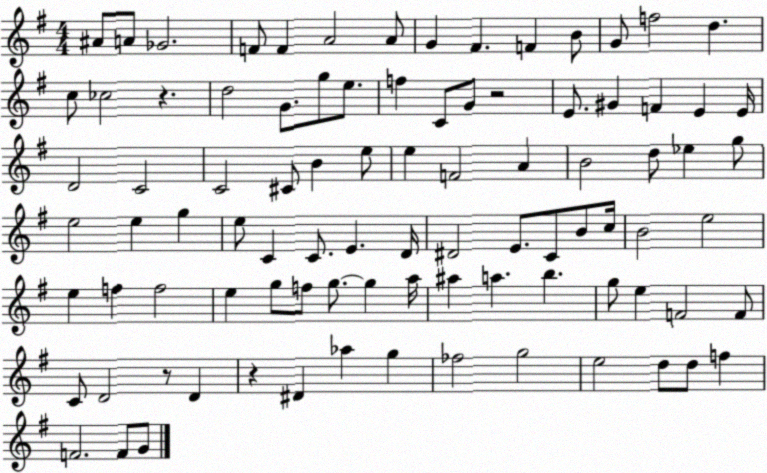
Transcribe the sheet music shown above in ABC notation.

X:1
T:
M:4/4
L:1/8
K:G
^A =A _G6 | =F =F2 A4 A | G2 F3 =F2 B | G =f4 d3 |
c _c4 z3 | d4 G3/2 g e3/2 | =f2 C G z4 | E3/2 ^G2 =F2 E2 E/2 |
D4 C4 | C4 ^C B2 e | e2 =F4 A2 | B4 d _e2 g |
e4 e2 g2 | e C2 C3/2 E3 D/2 | ^D4 E3/2 C B c/2 | B4 e4 |
e2 =f2 =f4 | e2 g =f g3/2- g2 a/2 | ^a2 =a3 b3 | g e2 =F4 =F |
C D4 z D2 | z2 ^D2 _a2 g2 | _f4 g4 | e4 d d =f2 |
=F6 =F G |]